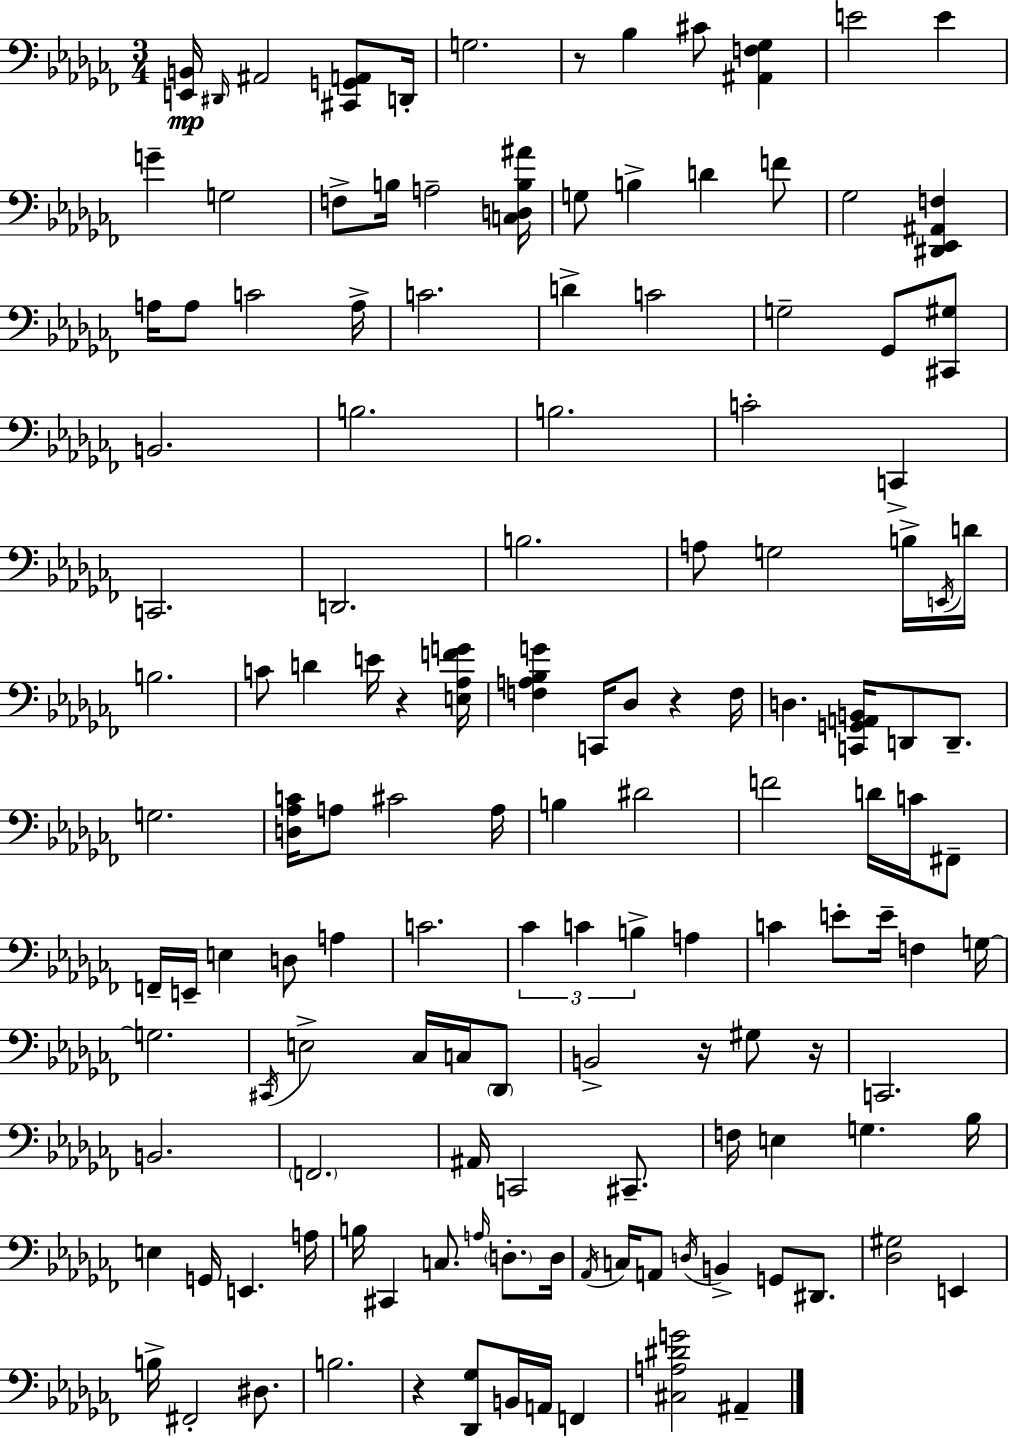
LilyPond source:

{
  \clef bass
  \numericTimeSignature
  \time 3/4
  \key aes \minor
  <e, b,>16\mp \grace { dis,16 } ais,2 <cis, g, a,>8 d,16-. | g2. | r8 bes4 cis'8 <ais, f ges>4 | e'2 e'4 | \break g'4-- g2 | f8-> b16 a2-- <c d b ais'>16 | g8 b4-> d'4 f'8 | ges2 <dis, ees, ais, f>4 | \break a16 a8 c'2 a16-> | c'2. | d'4-> c'2 | g2-- ges,8 <cis, gis>8 | \break b,2. | b2. | b2. | c'2-. c,4-> | \break c,2. | d,2. | b2. | a8 g2 b16-> \acciaccatura { e,16 } d'16 | \break b2. | c'8 d'4 e'16 r4 <e aes f' g'>16 | <f a bes g'>4 c,16 des8 r4 f16 | d4. <c, g, a, b,>16 d,8 d,8.-- | \break g2. | <d aes c'>16 a8 cis'2 a16 | b4 dis'2 | f'2 d'16 c'16 fis,8-- | \break f,16-- e,16-- e4 d8 a4 | c'2. | \tuplet 3/2 { ces'4 c'4 b4-> } a4 | c'4 e'8-. e'16-- f4 g16~ | \break g2. | \acciaccatura { cis,16 } e2-> ces16 c16 \parenthesize des,8 | b,2-> r16 gis8 r16 | c,2. | \break b,2. | \parenthesize f,2. | ais,16 c,2 cis,8.-- | f16 e4 g4. bes16 | \break e4 g,16 e,4. a16 | b16 cis,4 c8. \grace { a16 } \parenthesize d8.-. d16 | \acciaccatura { aes,16 } c16 a,8 \acciaccatura { d16 } b,4-> g,8 dis,8. | <des gis>2 e,4 | \break b16-> fis,2-. dis8. | b2. | r4 <des, ges>8 b,16 a,16 f,4 | <cis a dis' g'>2 ais,4-- | \break \bar "|."
}